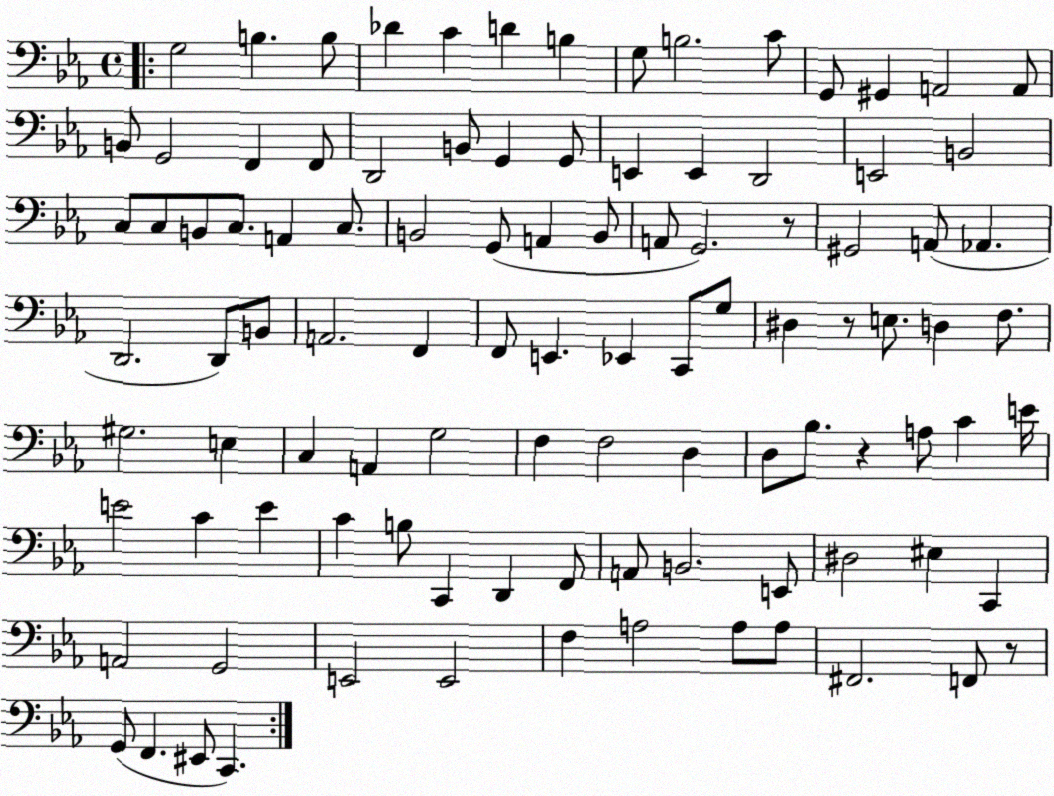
X:1
T:
M:C
L:1/8
K:Eb clef=bass
|: G,4 =B,3 =B, | _D2 C2 =D2 =B,2 | G, =B,6 C | G,, ^G,,2 =A,,4 =A,, |
=B,, G,,4 F,,2 F,, | D,,4 =B,, G,,2 G,, | =E,,2 =E,,2 D,,4 | =E,,4 =B,,4 |
C, C, =B,, C,3/2 =A,,2 C,3/2 | =B,,4 (G,, =A,,2 =B,, | =A,, G,,6) z | ^G,,4 (=A,, _A,,3 |
D,,6 D,,) =B,, | =A,,6 F,,2 | F,, =E,,3 _E,,2 C,, G, | ^D,2 z =E,3/2 =D,2 F,3/2 |
^G,6 =E,2 | C,2 =A,,2 G,4 | F,2 F,4 D,2 | D, B,3/2 z2 =A, C2 =E/2 |
=E4 C2 =E2 | C2 =B, C,,2 D,,2 F,, | =A,, =B,,6 =E,, | ^D,4 ^E,2 C,,2 |
=A,,4 G,,4 | =E,,4 =E,,4 | F,2 =A,4 =A, =A, | ^F,,6 =F,, z |
(G,, F,,3 ^E,, C,,3) :|